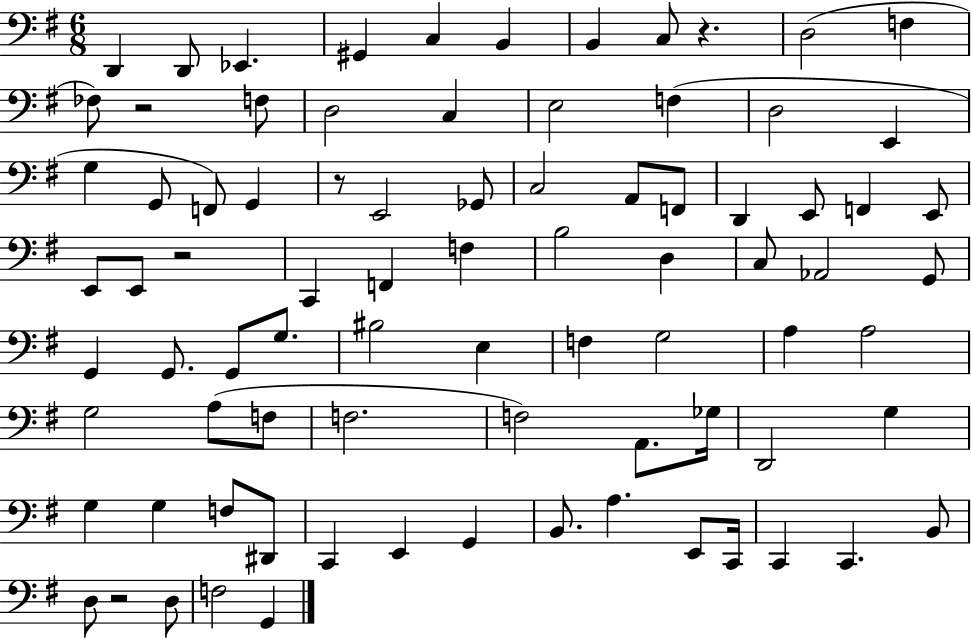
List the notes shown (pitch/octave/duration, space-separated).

D2/q D2/e Eb2/q. G#2/q C3/q B2/q B2/q C3/e R/q. D3/h F3/q Fb3/e R/h F3/e D3/h C3/q E3/h F3/q D3/h E2/q G3/q G2/e F2/e G2/q R/e E2/h Gb2/e C3/h A2/e F2/e D2/q E2/e F2/q E2/e E2/e E2/e R/h C2/q F2/q F3/q B3/h D3/q C3/e Ab2/h G2/e G2/q G2/e. G2/e G3/e. B#3/h E3/q F3/q G3/h A3/q A3/h G3/h A3/e F3/e F3/h. F3/h A2/e. Gb3/s D2/h G3/q G3/q G3/q F3/e D#2/e C2/q E2/q G2/q B2/e. A3/q. E2/e C2/s C2/q C2/q. B2/e D3/e R/h D3/e F3/h G2/q